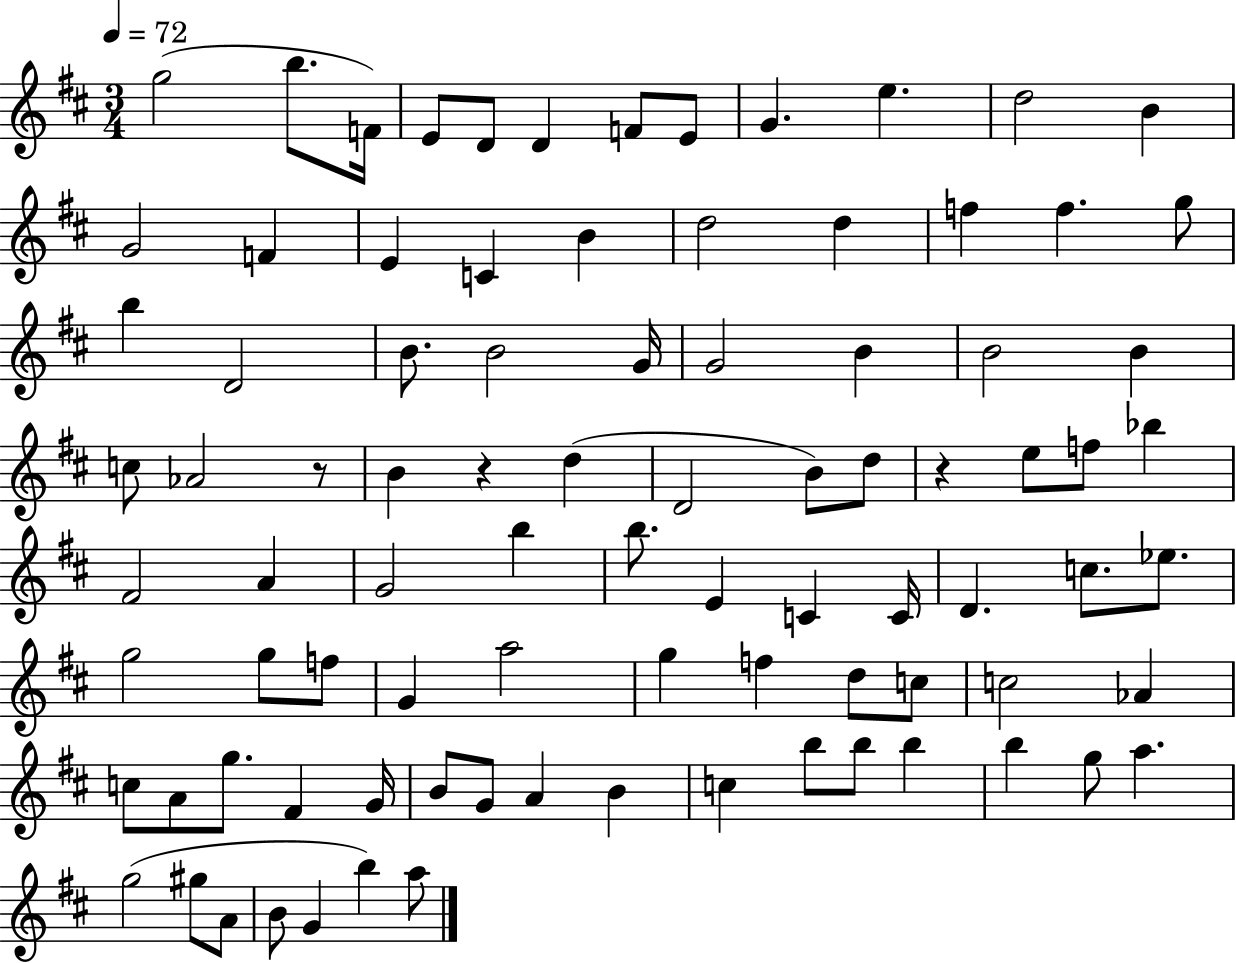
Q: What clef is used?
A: treble